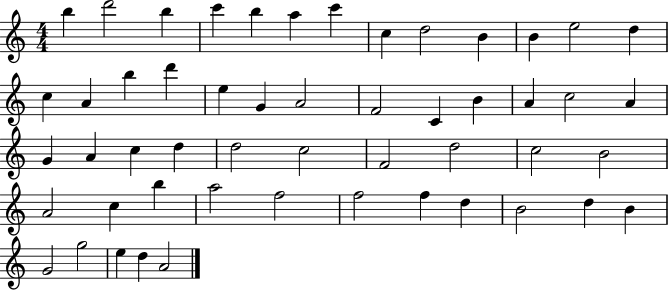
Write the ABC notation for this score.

X:1
T:
M:4/4
L:1/8
K:C
b2 d'4 b2 | c'2 b2 a2 c'2 | c2 d4 B2 | B2 e4 d2 |
c2 A2 b2 d'2 | e2 G2 A4 | F4 C2 B2 | A2 c4 A2 |
G2 A2 c2 d2 | d4 c4 | F4 d4 | c4 B4 |
A4 c2 b2 | a4 f4 | f4 f2 d2 | B4 d2 B2 |
G4 g4 | e2 d2 A4 |]